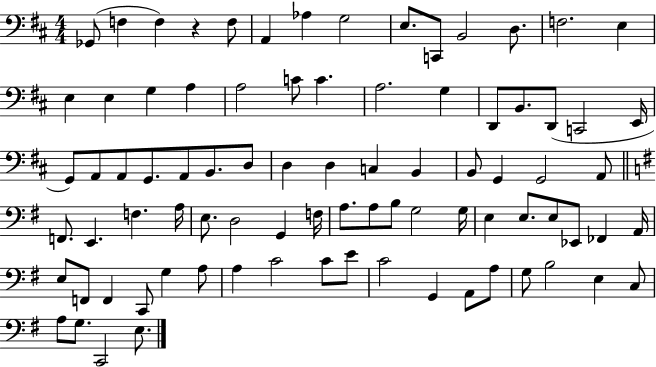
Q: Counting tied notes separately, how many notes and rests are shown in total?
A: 84